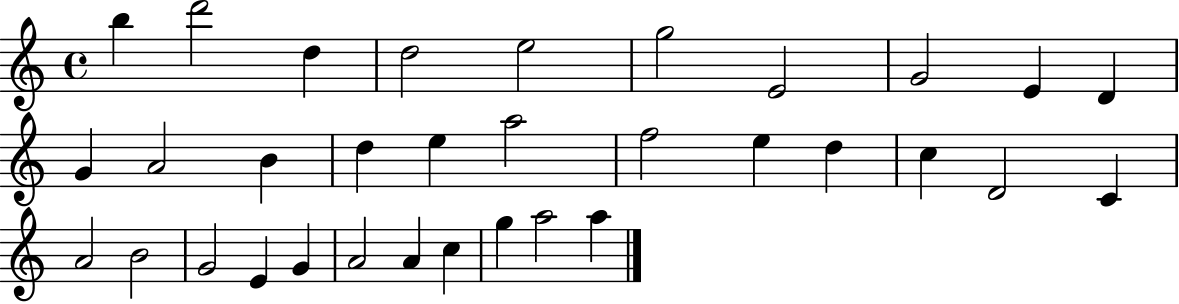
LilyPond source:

{
  \clef treble
  \time 4/4
  \defaultTimeSignature
  \key c \major
  b''4 d'''2 d''4 | d''2 e''2 | g''2 e'2 | g'2 e'4 d'4 | \break g'4 a'2 b'4 | d''4 e''4 a''2 | f''2 e''4 d''4 | c''4 d'2 c'4 | \break a'2 b'2 | g'2 e'4 g'4 | a'2 a'4 c''4 | g''4 a''2 a''4 | \break \bar "|."
}